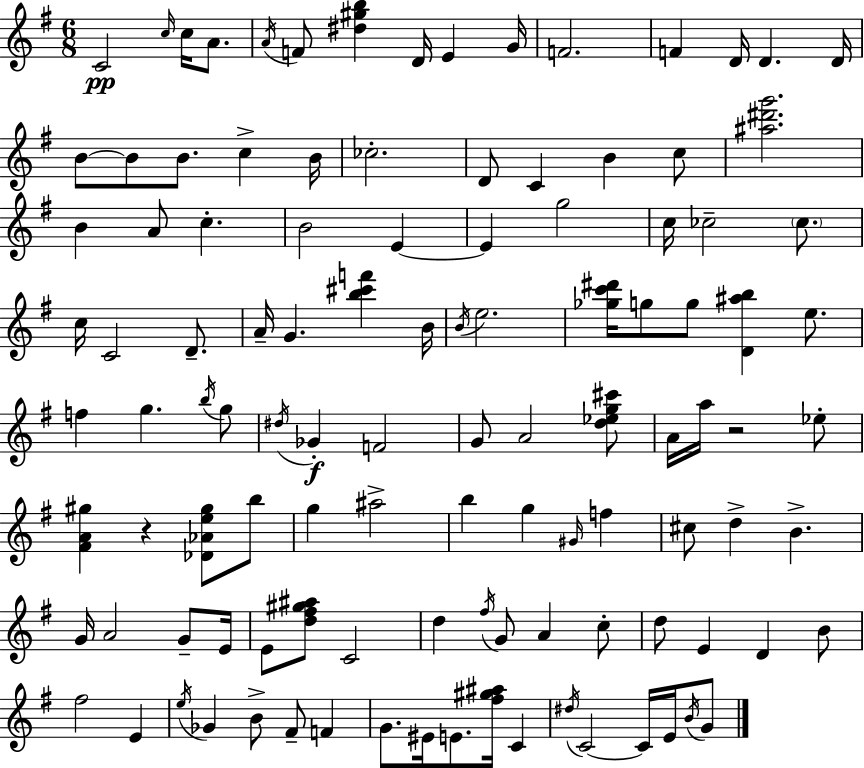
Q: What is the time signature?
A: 6/8